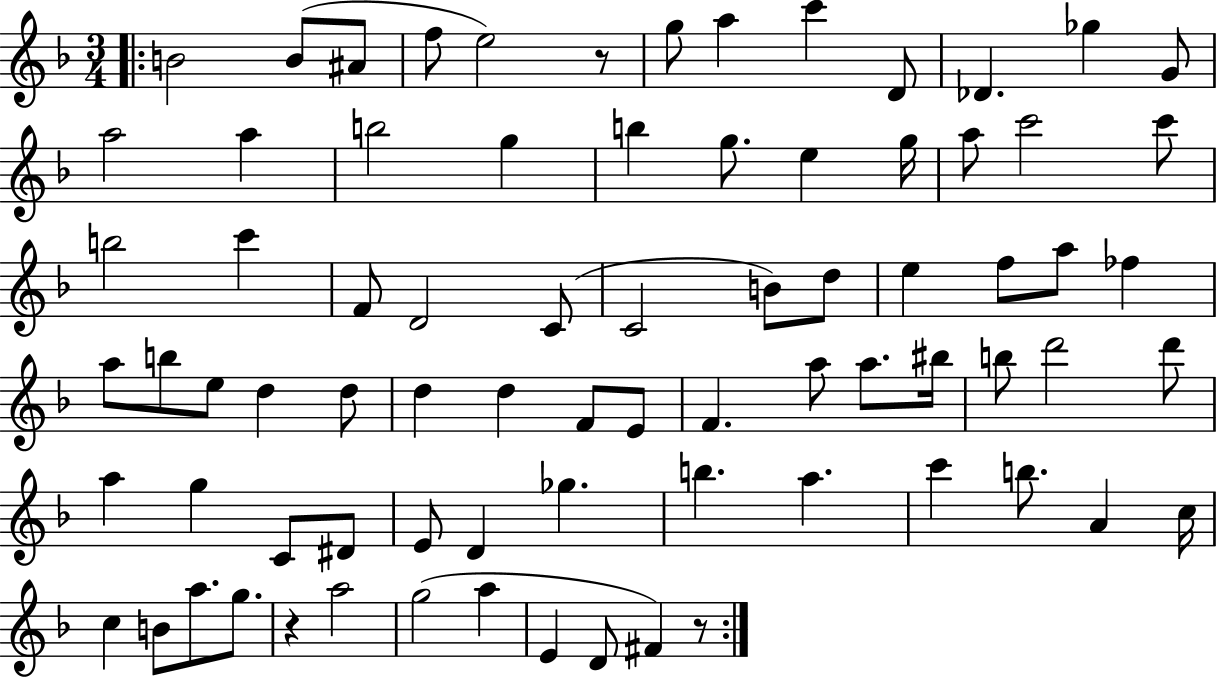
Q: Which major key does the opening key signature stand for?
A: F major